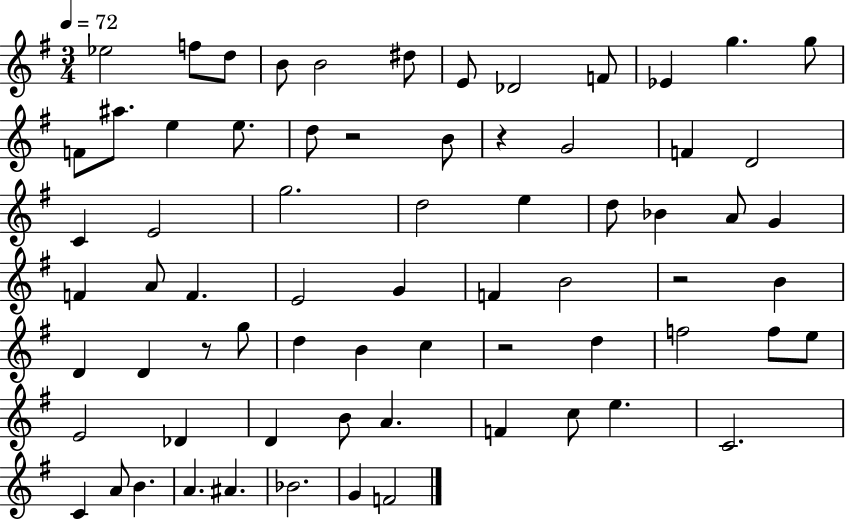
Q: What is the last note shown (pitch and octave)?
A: F4